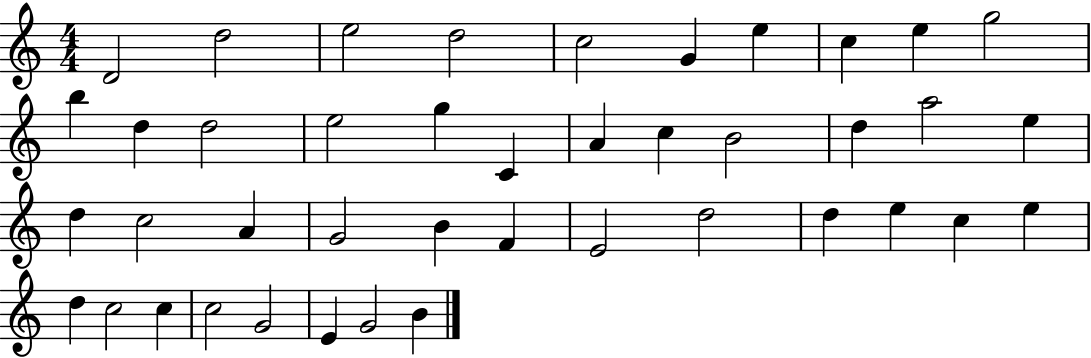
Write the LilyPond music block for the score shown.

{
  \clef treble
  \numericTimeSignature
  \time 4/4
  \key c \major
  d'2 d''2 | e''2 d''2 | c''2 g'4 e''4 | c''4 e''4 g''2 | \break b''4 d''4 d''2 | e''2 g''4 c'4 | a'4 c''4 b'2 | d''4 a''2 e''4 | \break d''4 c''2 a'4 | g'2 b'4 f'4 | e'2 d''2 | d''4 e''4 c''4 e''4 | \break d''4 c''2 c''4 | c''2 g'2 | e'4 g'2 b'4 | \bar "|."
}